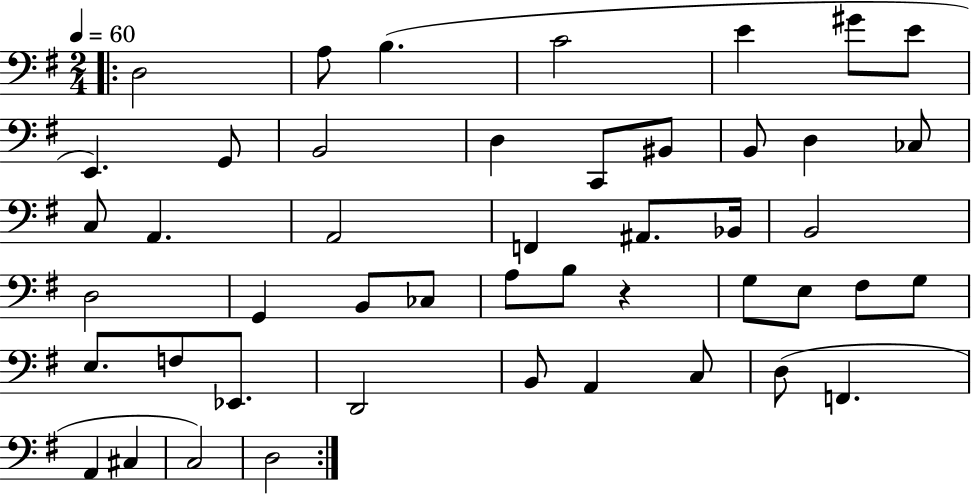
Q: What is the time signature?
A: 2/4